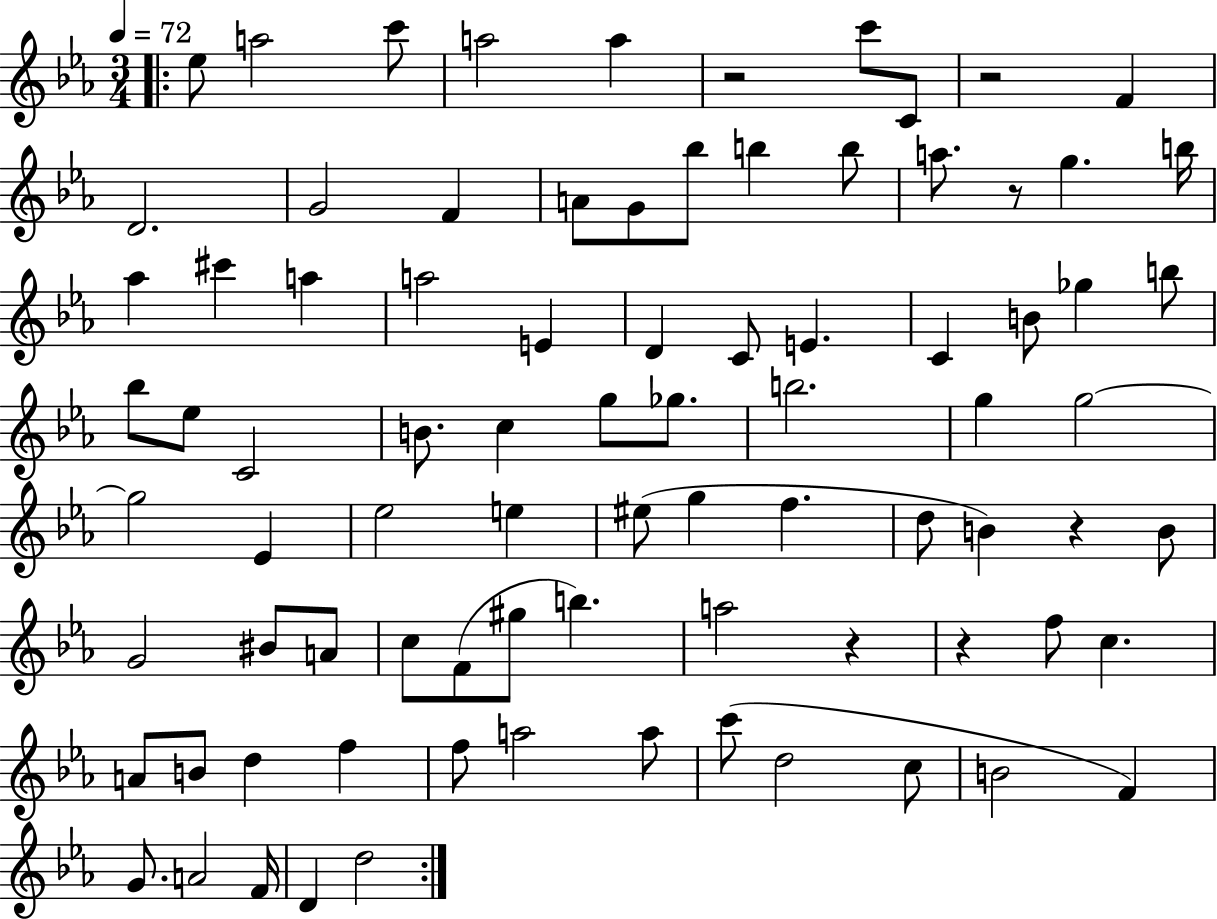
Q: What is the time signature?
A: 3/4